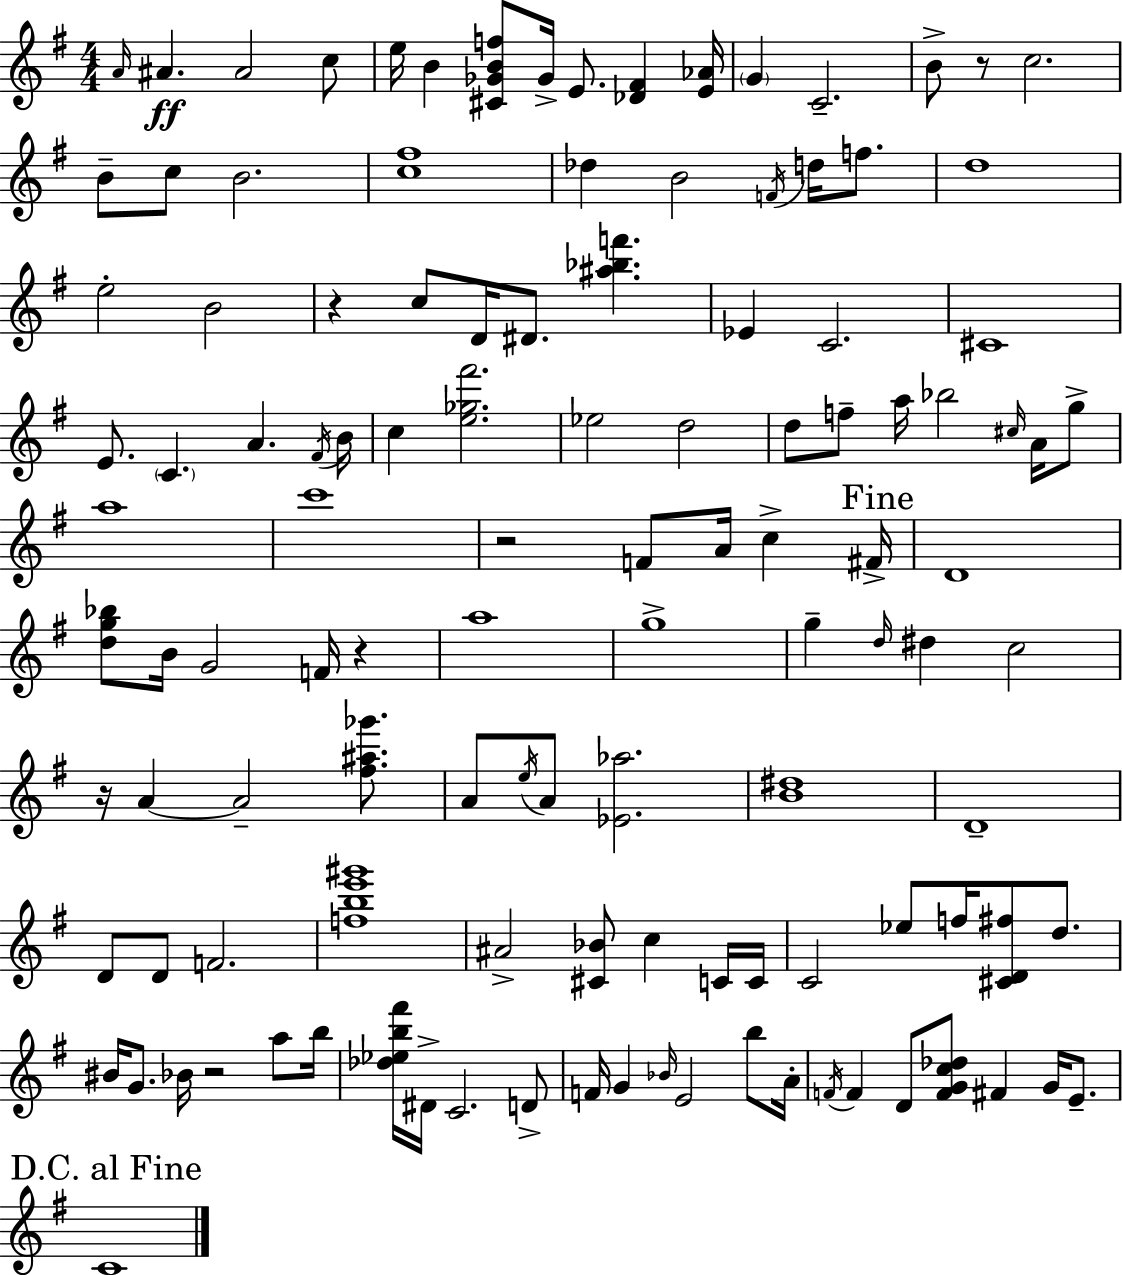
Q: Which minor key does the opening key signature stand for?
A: E minor